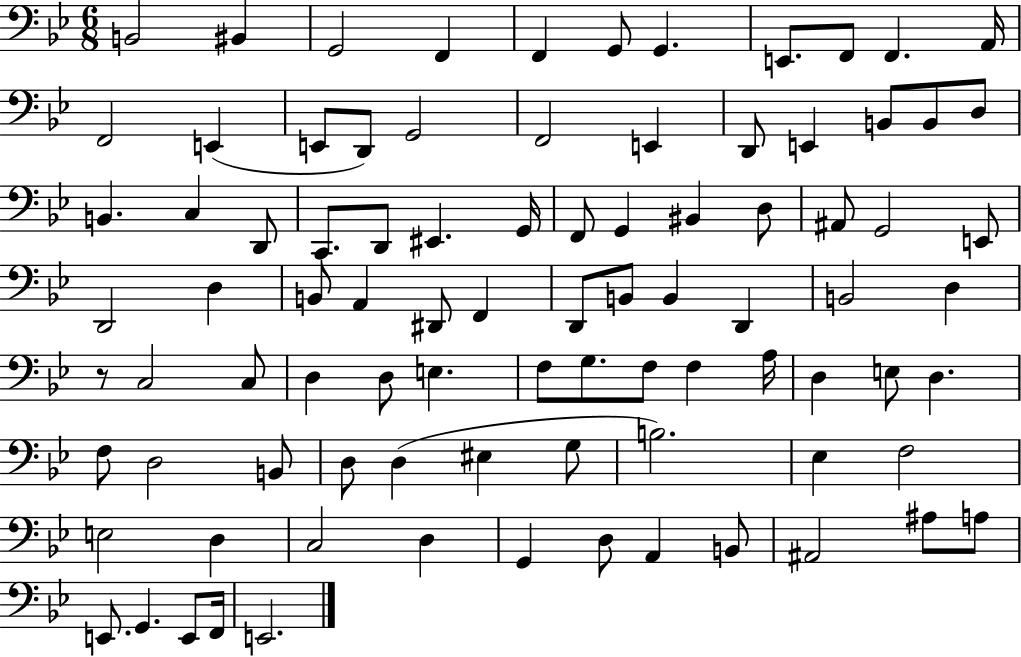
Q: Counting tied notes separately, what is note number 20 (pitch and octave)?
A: E2